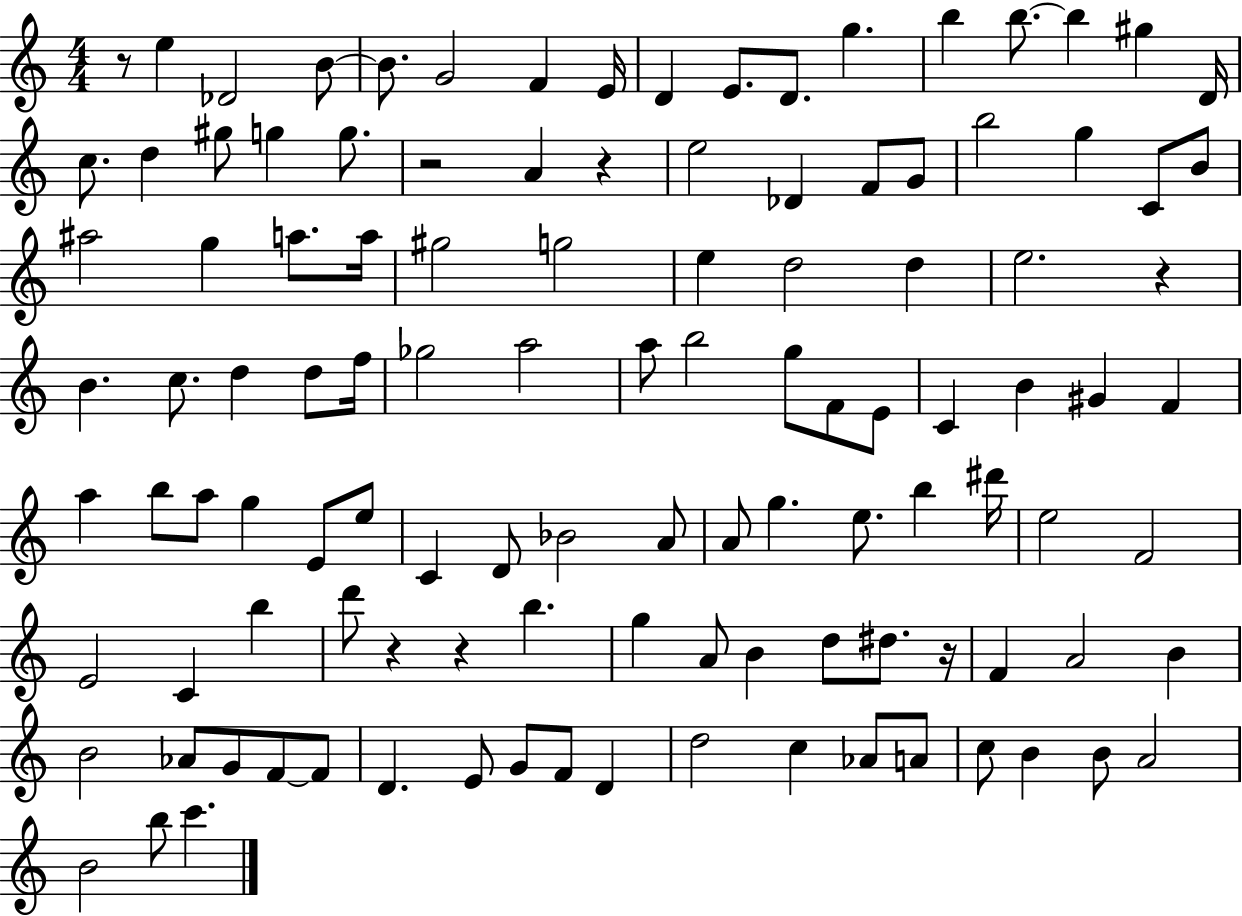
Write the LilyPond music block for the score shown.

{
  \clef treble
  \numericTimeSignature
  \time 4/4
  \key c \major
  r8 e''4 des'2 b'8~ | b'8. g'2 f'4 e'16 | d'4 e'8. d'8. g''4. | b''4 b''8.~ b''4 gis''4 d'16 | \break c''8. d''4 gis''8 g''4 g''8. | r2 a'4 r4 | e''2 des'4 f'8 g'8 | b''2 g''4 c'8 b'8 | \break ais''2 g''4 a''8. a''16 | gis''2 g''2 | e''4 d''2 d''4 | e''2. r4 | \break b'4. c''8. d''4 d''8 f''16 | ges''2 a''2 | a''8 b''2 g''8 f'8 e'8 | c'4 b'4 gis'4 f'4 | \break a''4 b''8 a''8 g''4 e'8 e''8 | c'4 d'8 bes'2 a'8 | a'8 g''4. e''8. b''4 dis'''16 | e''2 f'2 | \break e'2 c'4 b''4 | d'''8 r4 r4 b''4. | g''4 a'8 b'4 d''8 dis''8. r16 | f'4 a'2 b'4 | \break b'2 aes'8 g'8 f'8~ f'8 | d'4. e'8 g'8 f'8 d'4 | d''2 c''4 aes'8 a'8 | c''8 b'4 b'8 a'2 | \break b'2 b''8 c'''4. | \bar "|."
}